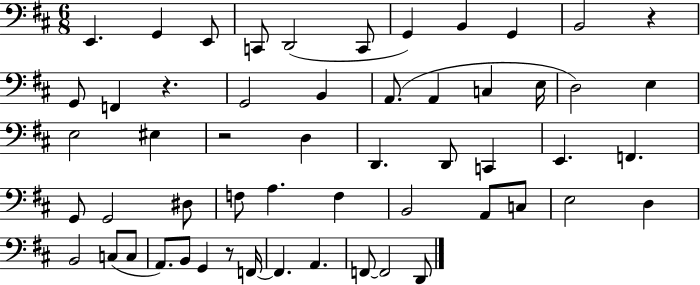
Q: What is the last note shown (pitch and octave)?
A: D2